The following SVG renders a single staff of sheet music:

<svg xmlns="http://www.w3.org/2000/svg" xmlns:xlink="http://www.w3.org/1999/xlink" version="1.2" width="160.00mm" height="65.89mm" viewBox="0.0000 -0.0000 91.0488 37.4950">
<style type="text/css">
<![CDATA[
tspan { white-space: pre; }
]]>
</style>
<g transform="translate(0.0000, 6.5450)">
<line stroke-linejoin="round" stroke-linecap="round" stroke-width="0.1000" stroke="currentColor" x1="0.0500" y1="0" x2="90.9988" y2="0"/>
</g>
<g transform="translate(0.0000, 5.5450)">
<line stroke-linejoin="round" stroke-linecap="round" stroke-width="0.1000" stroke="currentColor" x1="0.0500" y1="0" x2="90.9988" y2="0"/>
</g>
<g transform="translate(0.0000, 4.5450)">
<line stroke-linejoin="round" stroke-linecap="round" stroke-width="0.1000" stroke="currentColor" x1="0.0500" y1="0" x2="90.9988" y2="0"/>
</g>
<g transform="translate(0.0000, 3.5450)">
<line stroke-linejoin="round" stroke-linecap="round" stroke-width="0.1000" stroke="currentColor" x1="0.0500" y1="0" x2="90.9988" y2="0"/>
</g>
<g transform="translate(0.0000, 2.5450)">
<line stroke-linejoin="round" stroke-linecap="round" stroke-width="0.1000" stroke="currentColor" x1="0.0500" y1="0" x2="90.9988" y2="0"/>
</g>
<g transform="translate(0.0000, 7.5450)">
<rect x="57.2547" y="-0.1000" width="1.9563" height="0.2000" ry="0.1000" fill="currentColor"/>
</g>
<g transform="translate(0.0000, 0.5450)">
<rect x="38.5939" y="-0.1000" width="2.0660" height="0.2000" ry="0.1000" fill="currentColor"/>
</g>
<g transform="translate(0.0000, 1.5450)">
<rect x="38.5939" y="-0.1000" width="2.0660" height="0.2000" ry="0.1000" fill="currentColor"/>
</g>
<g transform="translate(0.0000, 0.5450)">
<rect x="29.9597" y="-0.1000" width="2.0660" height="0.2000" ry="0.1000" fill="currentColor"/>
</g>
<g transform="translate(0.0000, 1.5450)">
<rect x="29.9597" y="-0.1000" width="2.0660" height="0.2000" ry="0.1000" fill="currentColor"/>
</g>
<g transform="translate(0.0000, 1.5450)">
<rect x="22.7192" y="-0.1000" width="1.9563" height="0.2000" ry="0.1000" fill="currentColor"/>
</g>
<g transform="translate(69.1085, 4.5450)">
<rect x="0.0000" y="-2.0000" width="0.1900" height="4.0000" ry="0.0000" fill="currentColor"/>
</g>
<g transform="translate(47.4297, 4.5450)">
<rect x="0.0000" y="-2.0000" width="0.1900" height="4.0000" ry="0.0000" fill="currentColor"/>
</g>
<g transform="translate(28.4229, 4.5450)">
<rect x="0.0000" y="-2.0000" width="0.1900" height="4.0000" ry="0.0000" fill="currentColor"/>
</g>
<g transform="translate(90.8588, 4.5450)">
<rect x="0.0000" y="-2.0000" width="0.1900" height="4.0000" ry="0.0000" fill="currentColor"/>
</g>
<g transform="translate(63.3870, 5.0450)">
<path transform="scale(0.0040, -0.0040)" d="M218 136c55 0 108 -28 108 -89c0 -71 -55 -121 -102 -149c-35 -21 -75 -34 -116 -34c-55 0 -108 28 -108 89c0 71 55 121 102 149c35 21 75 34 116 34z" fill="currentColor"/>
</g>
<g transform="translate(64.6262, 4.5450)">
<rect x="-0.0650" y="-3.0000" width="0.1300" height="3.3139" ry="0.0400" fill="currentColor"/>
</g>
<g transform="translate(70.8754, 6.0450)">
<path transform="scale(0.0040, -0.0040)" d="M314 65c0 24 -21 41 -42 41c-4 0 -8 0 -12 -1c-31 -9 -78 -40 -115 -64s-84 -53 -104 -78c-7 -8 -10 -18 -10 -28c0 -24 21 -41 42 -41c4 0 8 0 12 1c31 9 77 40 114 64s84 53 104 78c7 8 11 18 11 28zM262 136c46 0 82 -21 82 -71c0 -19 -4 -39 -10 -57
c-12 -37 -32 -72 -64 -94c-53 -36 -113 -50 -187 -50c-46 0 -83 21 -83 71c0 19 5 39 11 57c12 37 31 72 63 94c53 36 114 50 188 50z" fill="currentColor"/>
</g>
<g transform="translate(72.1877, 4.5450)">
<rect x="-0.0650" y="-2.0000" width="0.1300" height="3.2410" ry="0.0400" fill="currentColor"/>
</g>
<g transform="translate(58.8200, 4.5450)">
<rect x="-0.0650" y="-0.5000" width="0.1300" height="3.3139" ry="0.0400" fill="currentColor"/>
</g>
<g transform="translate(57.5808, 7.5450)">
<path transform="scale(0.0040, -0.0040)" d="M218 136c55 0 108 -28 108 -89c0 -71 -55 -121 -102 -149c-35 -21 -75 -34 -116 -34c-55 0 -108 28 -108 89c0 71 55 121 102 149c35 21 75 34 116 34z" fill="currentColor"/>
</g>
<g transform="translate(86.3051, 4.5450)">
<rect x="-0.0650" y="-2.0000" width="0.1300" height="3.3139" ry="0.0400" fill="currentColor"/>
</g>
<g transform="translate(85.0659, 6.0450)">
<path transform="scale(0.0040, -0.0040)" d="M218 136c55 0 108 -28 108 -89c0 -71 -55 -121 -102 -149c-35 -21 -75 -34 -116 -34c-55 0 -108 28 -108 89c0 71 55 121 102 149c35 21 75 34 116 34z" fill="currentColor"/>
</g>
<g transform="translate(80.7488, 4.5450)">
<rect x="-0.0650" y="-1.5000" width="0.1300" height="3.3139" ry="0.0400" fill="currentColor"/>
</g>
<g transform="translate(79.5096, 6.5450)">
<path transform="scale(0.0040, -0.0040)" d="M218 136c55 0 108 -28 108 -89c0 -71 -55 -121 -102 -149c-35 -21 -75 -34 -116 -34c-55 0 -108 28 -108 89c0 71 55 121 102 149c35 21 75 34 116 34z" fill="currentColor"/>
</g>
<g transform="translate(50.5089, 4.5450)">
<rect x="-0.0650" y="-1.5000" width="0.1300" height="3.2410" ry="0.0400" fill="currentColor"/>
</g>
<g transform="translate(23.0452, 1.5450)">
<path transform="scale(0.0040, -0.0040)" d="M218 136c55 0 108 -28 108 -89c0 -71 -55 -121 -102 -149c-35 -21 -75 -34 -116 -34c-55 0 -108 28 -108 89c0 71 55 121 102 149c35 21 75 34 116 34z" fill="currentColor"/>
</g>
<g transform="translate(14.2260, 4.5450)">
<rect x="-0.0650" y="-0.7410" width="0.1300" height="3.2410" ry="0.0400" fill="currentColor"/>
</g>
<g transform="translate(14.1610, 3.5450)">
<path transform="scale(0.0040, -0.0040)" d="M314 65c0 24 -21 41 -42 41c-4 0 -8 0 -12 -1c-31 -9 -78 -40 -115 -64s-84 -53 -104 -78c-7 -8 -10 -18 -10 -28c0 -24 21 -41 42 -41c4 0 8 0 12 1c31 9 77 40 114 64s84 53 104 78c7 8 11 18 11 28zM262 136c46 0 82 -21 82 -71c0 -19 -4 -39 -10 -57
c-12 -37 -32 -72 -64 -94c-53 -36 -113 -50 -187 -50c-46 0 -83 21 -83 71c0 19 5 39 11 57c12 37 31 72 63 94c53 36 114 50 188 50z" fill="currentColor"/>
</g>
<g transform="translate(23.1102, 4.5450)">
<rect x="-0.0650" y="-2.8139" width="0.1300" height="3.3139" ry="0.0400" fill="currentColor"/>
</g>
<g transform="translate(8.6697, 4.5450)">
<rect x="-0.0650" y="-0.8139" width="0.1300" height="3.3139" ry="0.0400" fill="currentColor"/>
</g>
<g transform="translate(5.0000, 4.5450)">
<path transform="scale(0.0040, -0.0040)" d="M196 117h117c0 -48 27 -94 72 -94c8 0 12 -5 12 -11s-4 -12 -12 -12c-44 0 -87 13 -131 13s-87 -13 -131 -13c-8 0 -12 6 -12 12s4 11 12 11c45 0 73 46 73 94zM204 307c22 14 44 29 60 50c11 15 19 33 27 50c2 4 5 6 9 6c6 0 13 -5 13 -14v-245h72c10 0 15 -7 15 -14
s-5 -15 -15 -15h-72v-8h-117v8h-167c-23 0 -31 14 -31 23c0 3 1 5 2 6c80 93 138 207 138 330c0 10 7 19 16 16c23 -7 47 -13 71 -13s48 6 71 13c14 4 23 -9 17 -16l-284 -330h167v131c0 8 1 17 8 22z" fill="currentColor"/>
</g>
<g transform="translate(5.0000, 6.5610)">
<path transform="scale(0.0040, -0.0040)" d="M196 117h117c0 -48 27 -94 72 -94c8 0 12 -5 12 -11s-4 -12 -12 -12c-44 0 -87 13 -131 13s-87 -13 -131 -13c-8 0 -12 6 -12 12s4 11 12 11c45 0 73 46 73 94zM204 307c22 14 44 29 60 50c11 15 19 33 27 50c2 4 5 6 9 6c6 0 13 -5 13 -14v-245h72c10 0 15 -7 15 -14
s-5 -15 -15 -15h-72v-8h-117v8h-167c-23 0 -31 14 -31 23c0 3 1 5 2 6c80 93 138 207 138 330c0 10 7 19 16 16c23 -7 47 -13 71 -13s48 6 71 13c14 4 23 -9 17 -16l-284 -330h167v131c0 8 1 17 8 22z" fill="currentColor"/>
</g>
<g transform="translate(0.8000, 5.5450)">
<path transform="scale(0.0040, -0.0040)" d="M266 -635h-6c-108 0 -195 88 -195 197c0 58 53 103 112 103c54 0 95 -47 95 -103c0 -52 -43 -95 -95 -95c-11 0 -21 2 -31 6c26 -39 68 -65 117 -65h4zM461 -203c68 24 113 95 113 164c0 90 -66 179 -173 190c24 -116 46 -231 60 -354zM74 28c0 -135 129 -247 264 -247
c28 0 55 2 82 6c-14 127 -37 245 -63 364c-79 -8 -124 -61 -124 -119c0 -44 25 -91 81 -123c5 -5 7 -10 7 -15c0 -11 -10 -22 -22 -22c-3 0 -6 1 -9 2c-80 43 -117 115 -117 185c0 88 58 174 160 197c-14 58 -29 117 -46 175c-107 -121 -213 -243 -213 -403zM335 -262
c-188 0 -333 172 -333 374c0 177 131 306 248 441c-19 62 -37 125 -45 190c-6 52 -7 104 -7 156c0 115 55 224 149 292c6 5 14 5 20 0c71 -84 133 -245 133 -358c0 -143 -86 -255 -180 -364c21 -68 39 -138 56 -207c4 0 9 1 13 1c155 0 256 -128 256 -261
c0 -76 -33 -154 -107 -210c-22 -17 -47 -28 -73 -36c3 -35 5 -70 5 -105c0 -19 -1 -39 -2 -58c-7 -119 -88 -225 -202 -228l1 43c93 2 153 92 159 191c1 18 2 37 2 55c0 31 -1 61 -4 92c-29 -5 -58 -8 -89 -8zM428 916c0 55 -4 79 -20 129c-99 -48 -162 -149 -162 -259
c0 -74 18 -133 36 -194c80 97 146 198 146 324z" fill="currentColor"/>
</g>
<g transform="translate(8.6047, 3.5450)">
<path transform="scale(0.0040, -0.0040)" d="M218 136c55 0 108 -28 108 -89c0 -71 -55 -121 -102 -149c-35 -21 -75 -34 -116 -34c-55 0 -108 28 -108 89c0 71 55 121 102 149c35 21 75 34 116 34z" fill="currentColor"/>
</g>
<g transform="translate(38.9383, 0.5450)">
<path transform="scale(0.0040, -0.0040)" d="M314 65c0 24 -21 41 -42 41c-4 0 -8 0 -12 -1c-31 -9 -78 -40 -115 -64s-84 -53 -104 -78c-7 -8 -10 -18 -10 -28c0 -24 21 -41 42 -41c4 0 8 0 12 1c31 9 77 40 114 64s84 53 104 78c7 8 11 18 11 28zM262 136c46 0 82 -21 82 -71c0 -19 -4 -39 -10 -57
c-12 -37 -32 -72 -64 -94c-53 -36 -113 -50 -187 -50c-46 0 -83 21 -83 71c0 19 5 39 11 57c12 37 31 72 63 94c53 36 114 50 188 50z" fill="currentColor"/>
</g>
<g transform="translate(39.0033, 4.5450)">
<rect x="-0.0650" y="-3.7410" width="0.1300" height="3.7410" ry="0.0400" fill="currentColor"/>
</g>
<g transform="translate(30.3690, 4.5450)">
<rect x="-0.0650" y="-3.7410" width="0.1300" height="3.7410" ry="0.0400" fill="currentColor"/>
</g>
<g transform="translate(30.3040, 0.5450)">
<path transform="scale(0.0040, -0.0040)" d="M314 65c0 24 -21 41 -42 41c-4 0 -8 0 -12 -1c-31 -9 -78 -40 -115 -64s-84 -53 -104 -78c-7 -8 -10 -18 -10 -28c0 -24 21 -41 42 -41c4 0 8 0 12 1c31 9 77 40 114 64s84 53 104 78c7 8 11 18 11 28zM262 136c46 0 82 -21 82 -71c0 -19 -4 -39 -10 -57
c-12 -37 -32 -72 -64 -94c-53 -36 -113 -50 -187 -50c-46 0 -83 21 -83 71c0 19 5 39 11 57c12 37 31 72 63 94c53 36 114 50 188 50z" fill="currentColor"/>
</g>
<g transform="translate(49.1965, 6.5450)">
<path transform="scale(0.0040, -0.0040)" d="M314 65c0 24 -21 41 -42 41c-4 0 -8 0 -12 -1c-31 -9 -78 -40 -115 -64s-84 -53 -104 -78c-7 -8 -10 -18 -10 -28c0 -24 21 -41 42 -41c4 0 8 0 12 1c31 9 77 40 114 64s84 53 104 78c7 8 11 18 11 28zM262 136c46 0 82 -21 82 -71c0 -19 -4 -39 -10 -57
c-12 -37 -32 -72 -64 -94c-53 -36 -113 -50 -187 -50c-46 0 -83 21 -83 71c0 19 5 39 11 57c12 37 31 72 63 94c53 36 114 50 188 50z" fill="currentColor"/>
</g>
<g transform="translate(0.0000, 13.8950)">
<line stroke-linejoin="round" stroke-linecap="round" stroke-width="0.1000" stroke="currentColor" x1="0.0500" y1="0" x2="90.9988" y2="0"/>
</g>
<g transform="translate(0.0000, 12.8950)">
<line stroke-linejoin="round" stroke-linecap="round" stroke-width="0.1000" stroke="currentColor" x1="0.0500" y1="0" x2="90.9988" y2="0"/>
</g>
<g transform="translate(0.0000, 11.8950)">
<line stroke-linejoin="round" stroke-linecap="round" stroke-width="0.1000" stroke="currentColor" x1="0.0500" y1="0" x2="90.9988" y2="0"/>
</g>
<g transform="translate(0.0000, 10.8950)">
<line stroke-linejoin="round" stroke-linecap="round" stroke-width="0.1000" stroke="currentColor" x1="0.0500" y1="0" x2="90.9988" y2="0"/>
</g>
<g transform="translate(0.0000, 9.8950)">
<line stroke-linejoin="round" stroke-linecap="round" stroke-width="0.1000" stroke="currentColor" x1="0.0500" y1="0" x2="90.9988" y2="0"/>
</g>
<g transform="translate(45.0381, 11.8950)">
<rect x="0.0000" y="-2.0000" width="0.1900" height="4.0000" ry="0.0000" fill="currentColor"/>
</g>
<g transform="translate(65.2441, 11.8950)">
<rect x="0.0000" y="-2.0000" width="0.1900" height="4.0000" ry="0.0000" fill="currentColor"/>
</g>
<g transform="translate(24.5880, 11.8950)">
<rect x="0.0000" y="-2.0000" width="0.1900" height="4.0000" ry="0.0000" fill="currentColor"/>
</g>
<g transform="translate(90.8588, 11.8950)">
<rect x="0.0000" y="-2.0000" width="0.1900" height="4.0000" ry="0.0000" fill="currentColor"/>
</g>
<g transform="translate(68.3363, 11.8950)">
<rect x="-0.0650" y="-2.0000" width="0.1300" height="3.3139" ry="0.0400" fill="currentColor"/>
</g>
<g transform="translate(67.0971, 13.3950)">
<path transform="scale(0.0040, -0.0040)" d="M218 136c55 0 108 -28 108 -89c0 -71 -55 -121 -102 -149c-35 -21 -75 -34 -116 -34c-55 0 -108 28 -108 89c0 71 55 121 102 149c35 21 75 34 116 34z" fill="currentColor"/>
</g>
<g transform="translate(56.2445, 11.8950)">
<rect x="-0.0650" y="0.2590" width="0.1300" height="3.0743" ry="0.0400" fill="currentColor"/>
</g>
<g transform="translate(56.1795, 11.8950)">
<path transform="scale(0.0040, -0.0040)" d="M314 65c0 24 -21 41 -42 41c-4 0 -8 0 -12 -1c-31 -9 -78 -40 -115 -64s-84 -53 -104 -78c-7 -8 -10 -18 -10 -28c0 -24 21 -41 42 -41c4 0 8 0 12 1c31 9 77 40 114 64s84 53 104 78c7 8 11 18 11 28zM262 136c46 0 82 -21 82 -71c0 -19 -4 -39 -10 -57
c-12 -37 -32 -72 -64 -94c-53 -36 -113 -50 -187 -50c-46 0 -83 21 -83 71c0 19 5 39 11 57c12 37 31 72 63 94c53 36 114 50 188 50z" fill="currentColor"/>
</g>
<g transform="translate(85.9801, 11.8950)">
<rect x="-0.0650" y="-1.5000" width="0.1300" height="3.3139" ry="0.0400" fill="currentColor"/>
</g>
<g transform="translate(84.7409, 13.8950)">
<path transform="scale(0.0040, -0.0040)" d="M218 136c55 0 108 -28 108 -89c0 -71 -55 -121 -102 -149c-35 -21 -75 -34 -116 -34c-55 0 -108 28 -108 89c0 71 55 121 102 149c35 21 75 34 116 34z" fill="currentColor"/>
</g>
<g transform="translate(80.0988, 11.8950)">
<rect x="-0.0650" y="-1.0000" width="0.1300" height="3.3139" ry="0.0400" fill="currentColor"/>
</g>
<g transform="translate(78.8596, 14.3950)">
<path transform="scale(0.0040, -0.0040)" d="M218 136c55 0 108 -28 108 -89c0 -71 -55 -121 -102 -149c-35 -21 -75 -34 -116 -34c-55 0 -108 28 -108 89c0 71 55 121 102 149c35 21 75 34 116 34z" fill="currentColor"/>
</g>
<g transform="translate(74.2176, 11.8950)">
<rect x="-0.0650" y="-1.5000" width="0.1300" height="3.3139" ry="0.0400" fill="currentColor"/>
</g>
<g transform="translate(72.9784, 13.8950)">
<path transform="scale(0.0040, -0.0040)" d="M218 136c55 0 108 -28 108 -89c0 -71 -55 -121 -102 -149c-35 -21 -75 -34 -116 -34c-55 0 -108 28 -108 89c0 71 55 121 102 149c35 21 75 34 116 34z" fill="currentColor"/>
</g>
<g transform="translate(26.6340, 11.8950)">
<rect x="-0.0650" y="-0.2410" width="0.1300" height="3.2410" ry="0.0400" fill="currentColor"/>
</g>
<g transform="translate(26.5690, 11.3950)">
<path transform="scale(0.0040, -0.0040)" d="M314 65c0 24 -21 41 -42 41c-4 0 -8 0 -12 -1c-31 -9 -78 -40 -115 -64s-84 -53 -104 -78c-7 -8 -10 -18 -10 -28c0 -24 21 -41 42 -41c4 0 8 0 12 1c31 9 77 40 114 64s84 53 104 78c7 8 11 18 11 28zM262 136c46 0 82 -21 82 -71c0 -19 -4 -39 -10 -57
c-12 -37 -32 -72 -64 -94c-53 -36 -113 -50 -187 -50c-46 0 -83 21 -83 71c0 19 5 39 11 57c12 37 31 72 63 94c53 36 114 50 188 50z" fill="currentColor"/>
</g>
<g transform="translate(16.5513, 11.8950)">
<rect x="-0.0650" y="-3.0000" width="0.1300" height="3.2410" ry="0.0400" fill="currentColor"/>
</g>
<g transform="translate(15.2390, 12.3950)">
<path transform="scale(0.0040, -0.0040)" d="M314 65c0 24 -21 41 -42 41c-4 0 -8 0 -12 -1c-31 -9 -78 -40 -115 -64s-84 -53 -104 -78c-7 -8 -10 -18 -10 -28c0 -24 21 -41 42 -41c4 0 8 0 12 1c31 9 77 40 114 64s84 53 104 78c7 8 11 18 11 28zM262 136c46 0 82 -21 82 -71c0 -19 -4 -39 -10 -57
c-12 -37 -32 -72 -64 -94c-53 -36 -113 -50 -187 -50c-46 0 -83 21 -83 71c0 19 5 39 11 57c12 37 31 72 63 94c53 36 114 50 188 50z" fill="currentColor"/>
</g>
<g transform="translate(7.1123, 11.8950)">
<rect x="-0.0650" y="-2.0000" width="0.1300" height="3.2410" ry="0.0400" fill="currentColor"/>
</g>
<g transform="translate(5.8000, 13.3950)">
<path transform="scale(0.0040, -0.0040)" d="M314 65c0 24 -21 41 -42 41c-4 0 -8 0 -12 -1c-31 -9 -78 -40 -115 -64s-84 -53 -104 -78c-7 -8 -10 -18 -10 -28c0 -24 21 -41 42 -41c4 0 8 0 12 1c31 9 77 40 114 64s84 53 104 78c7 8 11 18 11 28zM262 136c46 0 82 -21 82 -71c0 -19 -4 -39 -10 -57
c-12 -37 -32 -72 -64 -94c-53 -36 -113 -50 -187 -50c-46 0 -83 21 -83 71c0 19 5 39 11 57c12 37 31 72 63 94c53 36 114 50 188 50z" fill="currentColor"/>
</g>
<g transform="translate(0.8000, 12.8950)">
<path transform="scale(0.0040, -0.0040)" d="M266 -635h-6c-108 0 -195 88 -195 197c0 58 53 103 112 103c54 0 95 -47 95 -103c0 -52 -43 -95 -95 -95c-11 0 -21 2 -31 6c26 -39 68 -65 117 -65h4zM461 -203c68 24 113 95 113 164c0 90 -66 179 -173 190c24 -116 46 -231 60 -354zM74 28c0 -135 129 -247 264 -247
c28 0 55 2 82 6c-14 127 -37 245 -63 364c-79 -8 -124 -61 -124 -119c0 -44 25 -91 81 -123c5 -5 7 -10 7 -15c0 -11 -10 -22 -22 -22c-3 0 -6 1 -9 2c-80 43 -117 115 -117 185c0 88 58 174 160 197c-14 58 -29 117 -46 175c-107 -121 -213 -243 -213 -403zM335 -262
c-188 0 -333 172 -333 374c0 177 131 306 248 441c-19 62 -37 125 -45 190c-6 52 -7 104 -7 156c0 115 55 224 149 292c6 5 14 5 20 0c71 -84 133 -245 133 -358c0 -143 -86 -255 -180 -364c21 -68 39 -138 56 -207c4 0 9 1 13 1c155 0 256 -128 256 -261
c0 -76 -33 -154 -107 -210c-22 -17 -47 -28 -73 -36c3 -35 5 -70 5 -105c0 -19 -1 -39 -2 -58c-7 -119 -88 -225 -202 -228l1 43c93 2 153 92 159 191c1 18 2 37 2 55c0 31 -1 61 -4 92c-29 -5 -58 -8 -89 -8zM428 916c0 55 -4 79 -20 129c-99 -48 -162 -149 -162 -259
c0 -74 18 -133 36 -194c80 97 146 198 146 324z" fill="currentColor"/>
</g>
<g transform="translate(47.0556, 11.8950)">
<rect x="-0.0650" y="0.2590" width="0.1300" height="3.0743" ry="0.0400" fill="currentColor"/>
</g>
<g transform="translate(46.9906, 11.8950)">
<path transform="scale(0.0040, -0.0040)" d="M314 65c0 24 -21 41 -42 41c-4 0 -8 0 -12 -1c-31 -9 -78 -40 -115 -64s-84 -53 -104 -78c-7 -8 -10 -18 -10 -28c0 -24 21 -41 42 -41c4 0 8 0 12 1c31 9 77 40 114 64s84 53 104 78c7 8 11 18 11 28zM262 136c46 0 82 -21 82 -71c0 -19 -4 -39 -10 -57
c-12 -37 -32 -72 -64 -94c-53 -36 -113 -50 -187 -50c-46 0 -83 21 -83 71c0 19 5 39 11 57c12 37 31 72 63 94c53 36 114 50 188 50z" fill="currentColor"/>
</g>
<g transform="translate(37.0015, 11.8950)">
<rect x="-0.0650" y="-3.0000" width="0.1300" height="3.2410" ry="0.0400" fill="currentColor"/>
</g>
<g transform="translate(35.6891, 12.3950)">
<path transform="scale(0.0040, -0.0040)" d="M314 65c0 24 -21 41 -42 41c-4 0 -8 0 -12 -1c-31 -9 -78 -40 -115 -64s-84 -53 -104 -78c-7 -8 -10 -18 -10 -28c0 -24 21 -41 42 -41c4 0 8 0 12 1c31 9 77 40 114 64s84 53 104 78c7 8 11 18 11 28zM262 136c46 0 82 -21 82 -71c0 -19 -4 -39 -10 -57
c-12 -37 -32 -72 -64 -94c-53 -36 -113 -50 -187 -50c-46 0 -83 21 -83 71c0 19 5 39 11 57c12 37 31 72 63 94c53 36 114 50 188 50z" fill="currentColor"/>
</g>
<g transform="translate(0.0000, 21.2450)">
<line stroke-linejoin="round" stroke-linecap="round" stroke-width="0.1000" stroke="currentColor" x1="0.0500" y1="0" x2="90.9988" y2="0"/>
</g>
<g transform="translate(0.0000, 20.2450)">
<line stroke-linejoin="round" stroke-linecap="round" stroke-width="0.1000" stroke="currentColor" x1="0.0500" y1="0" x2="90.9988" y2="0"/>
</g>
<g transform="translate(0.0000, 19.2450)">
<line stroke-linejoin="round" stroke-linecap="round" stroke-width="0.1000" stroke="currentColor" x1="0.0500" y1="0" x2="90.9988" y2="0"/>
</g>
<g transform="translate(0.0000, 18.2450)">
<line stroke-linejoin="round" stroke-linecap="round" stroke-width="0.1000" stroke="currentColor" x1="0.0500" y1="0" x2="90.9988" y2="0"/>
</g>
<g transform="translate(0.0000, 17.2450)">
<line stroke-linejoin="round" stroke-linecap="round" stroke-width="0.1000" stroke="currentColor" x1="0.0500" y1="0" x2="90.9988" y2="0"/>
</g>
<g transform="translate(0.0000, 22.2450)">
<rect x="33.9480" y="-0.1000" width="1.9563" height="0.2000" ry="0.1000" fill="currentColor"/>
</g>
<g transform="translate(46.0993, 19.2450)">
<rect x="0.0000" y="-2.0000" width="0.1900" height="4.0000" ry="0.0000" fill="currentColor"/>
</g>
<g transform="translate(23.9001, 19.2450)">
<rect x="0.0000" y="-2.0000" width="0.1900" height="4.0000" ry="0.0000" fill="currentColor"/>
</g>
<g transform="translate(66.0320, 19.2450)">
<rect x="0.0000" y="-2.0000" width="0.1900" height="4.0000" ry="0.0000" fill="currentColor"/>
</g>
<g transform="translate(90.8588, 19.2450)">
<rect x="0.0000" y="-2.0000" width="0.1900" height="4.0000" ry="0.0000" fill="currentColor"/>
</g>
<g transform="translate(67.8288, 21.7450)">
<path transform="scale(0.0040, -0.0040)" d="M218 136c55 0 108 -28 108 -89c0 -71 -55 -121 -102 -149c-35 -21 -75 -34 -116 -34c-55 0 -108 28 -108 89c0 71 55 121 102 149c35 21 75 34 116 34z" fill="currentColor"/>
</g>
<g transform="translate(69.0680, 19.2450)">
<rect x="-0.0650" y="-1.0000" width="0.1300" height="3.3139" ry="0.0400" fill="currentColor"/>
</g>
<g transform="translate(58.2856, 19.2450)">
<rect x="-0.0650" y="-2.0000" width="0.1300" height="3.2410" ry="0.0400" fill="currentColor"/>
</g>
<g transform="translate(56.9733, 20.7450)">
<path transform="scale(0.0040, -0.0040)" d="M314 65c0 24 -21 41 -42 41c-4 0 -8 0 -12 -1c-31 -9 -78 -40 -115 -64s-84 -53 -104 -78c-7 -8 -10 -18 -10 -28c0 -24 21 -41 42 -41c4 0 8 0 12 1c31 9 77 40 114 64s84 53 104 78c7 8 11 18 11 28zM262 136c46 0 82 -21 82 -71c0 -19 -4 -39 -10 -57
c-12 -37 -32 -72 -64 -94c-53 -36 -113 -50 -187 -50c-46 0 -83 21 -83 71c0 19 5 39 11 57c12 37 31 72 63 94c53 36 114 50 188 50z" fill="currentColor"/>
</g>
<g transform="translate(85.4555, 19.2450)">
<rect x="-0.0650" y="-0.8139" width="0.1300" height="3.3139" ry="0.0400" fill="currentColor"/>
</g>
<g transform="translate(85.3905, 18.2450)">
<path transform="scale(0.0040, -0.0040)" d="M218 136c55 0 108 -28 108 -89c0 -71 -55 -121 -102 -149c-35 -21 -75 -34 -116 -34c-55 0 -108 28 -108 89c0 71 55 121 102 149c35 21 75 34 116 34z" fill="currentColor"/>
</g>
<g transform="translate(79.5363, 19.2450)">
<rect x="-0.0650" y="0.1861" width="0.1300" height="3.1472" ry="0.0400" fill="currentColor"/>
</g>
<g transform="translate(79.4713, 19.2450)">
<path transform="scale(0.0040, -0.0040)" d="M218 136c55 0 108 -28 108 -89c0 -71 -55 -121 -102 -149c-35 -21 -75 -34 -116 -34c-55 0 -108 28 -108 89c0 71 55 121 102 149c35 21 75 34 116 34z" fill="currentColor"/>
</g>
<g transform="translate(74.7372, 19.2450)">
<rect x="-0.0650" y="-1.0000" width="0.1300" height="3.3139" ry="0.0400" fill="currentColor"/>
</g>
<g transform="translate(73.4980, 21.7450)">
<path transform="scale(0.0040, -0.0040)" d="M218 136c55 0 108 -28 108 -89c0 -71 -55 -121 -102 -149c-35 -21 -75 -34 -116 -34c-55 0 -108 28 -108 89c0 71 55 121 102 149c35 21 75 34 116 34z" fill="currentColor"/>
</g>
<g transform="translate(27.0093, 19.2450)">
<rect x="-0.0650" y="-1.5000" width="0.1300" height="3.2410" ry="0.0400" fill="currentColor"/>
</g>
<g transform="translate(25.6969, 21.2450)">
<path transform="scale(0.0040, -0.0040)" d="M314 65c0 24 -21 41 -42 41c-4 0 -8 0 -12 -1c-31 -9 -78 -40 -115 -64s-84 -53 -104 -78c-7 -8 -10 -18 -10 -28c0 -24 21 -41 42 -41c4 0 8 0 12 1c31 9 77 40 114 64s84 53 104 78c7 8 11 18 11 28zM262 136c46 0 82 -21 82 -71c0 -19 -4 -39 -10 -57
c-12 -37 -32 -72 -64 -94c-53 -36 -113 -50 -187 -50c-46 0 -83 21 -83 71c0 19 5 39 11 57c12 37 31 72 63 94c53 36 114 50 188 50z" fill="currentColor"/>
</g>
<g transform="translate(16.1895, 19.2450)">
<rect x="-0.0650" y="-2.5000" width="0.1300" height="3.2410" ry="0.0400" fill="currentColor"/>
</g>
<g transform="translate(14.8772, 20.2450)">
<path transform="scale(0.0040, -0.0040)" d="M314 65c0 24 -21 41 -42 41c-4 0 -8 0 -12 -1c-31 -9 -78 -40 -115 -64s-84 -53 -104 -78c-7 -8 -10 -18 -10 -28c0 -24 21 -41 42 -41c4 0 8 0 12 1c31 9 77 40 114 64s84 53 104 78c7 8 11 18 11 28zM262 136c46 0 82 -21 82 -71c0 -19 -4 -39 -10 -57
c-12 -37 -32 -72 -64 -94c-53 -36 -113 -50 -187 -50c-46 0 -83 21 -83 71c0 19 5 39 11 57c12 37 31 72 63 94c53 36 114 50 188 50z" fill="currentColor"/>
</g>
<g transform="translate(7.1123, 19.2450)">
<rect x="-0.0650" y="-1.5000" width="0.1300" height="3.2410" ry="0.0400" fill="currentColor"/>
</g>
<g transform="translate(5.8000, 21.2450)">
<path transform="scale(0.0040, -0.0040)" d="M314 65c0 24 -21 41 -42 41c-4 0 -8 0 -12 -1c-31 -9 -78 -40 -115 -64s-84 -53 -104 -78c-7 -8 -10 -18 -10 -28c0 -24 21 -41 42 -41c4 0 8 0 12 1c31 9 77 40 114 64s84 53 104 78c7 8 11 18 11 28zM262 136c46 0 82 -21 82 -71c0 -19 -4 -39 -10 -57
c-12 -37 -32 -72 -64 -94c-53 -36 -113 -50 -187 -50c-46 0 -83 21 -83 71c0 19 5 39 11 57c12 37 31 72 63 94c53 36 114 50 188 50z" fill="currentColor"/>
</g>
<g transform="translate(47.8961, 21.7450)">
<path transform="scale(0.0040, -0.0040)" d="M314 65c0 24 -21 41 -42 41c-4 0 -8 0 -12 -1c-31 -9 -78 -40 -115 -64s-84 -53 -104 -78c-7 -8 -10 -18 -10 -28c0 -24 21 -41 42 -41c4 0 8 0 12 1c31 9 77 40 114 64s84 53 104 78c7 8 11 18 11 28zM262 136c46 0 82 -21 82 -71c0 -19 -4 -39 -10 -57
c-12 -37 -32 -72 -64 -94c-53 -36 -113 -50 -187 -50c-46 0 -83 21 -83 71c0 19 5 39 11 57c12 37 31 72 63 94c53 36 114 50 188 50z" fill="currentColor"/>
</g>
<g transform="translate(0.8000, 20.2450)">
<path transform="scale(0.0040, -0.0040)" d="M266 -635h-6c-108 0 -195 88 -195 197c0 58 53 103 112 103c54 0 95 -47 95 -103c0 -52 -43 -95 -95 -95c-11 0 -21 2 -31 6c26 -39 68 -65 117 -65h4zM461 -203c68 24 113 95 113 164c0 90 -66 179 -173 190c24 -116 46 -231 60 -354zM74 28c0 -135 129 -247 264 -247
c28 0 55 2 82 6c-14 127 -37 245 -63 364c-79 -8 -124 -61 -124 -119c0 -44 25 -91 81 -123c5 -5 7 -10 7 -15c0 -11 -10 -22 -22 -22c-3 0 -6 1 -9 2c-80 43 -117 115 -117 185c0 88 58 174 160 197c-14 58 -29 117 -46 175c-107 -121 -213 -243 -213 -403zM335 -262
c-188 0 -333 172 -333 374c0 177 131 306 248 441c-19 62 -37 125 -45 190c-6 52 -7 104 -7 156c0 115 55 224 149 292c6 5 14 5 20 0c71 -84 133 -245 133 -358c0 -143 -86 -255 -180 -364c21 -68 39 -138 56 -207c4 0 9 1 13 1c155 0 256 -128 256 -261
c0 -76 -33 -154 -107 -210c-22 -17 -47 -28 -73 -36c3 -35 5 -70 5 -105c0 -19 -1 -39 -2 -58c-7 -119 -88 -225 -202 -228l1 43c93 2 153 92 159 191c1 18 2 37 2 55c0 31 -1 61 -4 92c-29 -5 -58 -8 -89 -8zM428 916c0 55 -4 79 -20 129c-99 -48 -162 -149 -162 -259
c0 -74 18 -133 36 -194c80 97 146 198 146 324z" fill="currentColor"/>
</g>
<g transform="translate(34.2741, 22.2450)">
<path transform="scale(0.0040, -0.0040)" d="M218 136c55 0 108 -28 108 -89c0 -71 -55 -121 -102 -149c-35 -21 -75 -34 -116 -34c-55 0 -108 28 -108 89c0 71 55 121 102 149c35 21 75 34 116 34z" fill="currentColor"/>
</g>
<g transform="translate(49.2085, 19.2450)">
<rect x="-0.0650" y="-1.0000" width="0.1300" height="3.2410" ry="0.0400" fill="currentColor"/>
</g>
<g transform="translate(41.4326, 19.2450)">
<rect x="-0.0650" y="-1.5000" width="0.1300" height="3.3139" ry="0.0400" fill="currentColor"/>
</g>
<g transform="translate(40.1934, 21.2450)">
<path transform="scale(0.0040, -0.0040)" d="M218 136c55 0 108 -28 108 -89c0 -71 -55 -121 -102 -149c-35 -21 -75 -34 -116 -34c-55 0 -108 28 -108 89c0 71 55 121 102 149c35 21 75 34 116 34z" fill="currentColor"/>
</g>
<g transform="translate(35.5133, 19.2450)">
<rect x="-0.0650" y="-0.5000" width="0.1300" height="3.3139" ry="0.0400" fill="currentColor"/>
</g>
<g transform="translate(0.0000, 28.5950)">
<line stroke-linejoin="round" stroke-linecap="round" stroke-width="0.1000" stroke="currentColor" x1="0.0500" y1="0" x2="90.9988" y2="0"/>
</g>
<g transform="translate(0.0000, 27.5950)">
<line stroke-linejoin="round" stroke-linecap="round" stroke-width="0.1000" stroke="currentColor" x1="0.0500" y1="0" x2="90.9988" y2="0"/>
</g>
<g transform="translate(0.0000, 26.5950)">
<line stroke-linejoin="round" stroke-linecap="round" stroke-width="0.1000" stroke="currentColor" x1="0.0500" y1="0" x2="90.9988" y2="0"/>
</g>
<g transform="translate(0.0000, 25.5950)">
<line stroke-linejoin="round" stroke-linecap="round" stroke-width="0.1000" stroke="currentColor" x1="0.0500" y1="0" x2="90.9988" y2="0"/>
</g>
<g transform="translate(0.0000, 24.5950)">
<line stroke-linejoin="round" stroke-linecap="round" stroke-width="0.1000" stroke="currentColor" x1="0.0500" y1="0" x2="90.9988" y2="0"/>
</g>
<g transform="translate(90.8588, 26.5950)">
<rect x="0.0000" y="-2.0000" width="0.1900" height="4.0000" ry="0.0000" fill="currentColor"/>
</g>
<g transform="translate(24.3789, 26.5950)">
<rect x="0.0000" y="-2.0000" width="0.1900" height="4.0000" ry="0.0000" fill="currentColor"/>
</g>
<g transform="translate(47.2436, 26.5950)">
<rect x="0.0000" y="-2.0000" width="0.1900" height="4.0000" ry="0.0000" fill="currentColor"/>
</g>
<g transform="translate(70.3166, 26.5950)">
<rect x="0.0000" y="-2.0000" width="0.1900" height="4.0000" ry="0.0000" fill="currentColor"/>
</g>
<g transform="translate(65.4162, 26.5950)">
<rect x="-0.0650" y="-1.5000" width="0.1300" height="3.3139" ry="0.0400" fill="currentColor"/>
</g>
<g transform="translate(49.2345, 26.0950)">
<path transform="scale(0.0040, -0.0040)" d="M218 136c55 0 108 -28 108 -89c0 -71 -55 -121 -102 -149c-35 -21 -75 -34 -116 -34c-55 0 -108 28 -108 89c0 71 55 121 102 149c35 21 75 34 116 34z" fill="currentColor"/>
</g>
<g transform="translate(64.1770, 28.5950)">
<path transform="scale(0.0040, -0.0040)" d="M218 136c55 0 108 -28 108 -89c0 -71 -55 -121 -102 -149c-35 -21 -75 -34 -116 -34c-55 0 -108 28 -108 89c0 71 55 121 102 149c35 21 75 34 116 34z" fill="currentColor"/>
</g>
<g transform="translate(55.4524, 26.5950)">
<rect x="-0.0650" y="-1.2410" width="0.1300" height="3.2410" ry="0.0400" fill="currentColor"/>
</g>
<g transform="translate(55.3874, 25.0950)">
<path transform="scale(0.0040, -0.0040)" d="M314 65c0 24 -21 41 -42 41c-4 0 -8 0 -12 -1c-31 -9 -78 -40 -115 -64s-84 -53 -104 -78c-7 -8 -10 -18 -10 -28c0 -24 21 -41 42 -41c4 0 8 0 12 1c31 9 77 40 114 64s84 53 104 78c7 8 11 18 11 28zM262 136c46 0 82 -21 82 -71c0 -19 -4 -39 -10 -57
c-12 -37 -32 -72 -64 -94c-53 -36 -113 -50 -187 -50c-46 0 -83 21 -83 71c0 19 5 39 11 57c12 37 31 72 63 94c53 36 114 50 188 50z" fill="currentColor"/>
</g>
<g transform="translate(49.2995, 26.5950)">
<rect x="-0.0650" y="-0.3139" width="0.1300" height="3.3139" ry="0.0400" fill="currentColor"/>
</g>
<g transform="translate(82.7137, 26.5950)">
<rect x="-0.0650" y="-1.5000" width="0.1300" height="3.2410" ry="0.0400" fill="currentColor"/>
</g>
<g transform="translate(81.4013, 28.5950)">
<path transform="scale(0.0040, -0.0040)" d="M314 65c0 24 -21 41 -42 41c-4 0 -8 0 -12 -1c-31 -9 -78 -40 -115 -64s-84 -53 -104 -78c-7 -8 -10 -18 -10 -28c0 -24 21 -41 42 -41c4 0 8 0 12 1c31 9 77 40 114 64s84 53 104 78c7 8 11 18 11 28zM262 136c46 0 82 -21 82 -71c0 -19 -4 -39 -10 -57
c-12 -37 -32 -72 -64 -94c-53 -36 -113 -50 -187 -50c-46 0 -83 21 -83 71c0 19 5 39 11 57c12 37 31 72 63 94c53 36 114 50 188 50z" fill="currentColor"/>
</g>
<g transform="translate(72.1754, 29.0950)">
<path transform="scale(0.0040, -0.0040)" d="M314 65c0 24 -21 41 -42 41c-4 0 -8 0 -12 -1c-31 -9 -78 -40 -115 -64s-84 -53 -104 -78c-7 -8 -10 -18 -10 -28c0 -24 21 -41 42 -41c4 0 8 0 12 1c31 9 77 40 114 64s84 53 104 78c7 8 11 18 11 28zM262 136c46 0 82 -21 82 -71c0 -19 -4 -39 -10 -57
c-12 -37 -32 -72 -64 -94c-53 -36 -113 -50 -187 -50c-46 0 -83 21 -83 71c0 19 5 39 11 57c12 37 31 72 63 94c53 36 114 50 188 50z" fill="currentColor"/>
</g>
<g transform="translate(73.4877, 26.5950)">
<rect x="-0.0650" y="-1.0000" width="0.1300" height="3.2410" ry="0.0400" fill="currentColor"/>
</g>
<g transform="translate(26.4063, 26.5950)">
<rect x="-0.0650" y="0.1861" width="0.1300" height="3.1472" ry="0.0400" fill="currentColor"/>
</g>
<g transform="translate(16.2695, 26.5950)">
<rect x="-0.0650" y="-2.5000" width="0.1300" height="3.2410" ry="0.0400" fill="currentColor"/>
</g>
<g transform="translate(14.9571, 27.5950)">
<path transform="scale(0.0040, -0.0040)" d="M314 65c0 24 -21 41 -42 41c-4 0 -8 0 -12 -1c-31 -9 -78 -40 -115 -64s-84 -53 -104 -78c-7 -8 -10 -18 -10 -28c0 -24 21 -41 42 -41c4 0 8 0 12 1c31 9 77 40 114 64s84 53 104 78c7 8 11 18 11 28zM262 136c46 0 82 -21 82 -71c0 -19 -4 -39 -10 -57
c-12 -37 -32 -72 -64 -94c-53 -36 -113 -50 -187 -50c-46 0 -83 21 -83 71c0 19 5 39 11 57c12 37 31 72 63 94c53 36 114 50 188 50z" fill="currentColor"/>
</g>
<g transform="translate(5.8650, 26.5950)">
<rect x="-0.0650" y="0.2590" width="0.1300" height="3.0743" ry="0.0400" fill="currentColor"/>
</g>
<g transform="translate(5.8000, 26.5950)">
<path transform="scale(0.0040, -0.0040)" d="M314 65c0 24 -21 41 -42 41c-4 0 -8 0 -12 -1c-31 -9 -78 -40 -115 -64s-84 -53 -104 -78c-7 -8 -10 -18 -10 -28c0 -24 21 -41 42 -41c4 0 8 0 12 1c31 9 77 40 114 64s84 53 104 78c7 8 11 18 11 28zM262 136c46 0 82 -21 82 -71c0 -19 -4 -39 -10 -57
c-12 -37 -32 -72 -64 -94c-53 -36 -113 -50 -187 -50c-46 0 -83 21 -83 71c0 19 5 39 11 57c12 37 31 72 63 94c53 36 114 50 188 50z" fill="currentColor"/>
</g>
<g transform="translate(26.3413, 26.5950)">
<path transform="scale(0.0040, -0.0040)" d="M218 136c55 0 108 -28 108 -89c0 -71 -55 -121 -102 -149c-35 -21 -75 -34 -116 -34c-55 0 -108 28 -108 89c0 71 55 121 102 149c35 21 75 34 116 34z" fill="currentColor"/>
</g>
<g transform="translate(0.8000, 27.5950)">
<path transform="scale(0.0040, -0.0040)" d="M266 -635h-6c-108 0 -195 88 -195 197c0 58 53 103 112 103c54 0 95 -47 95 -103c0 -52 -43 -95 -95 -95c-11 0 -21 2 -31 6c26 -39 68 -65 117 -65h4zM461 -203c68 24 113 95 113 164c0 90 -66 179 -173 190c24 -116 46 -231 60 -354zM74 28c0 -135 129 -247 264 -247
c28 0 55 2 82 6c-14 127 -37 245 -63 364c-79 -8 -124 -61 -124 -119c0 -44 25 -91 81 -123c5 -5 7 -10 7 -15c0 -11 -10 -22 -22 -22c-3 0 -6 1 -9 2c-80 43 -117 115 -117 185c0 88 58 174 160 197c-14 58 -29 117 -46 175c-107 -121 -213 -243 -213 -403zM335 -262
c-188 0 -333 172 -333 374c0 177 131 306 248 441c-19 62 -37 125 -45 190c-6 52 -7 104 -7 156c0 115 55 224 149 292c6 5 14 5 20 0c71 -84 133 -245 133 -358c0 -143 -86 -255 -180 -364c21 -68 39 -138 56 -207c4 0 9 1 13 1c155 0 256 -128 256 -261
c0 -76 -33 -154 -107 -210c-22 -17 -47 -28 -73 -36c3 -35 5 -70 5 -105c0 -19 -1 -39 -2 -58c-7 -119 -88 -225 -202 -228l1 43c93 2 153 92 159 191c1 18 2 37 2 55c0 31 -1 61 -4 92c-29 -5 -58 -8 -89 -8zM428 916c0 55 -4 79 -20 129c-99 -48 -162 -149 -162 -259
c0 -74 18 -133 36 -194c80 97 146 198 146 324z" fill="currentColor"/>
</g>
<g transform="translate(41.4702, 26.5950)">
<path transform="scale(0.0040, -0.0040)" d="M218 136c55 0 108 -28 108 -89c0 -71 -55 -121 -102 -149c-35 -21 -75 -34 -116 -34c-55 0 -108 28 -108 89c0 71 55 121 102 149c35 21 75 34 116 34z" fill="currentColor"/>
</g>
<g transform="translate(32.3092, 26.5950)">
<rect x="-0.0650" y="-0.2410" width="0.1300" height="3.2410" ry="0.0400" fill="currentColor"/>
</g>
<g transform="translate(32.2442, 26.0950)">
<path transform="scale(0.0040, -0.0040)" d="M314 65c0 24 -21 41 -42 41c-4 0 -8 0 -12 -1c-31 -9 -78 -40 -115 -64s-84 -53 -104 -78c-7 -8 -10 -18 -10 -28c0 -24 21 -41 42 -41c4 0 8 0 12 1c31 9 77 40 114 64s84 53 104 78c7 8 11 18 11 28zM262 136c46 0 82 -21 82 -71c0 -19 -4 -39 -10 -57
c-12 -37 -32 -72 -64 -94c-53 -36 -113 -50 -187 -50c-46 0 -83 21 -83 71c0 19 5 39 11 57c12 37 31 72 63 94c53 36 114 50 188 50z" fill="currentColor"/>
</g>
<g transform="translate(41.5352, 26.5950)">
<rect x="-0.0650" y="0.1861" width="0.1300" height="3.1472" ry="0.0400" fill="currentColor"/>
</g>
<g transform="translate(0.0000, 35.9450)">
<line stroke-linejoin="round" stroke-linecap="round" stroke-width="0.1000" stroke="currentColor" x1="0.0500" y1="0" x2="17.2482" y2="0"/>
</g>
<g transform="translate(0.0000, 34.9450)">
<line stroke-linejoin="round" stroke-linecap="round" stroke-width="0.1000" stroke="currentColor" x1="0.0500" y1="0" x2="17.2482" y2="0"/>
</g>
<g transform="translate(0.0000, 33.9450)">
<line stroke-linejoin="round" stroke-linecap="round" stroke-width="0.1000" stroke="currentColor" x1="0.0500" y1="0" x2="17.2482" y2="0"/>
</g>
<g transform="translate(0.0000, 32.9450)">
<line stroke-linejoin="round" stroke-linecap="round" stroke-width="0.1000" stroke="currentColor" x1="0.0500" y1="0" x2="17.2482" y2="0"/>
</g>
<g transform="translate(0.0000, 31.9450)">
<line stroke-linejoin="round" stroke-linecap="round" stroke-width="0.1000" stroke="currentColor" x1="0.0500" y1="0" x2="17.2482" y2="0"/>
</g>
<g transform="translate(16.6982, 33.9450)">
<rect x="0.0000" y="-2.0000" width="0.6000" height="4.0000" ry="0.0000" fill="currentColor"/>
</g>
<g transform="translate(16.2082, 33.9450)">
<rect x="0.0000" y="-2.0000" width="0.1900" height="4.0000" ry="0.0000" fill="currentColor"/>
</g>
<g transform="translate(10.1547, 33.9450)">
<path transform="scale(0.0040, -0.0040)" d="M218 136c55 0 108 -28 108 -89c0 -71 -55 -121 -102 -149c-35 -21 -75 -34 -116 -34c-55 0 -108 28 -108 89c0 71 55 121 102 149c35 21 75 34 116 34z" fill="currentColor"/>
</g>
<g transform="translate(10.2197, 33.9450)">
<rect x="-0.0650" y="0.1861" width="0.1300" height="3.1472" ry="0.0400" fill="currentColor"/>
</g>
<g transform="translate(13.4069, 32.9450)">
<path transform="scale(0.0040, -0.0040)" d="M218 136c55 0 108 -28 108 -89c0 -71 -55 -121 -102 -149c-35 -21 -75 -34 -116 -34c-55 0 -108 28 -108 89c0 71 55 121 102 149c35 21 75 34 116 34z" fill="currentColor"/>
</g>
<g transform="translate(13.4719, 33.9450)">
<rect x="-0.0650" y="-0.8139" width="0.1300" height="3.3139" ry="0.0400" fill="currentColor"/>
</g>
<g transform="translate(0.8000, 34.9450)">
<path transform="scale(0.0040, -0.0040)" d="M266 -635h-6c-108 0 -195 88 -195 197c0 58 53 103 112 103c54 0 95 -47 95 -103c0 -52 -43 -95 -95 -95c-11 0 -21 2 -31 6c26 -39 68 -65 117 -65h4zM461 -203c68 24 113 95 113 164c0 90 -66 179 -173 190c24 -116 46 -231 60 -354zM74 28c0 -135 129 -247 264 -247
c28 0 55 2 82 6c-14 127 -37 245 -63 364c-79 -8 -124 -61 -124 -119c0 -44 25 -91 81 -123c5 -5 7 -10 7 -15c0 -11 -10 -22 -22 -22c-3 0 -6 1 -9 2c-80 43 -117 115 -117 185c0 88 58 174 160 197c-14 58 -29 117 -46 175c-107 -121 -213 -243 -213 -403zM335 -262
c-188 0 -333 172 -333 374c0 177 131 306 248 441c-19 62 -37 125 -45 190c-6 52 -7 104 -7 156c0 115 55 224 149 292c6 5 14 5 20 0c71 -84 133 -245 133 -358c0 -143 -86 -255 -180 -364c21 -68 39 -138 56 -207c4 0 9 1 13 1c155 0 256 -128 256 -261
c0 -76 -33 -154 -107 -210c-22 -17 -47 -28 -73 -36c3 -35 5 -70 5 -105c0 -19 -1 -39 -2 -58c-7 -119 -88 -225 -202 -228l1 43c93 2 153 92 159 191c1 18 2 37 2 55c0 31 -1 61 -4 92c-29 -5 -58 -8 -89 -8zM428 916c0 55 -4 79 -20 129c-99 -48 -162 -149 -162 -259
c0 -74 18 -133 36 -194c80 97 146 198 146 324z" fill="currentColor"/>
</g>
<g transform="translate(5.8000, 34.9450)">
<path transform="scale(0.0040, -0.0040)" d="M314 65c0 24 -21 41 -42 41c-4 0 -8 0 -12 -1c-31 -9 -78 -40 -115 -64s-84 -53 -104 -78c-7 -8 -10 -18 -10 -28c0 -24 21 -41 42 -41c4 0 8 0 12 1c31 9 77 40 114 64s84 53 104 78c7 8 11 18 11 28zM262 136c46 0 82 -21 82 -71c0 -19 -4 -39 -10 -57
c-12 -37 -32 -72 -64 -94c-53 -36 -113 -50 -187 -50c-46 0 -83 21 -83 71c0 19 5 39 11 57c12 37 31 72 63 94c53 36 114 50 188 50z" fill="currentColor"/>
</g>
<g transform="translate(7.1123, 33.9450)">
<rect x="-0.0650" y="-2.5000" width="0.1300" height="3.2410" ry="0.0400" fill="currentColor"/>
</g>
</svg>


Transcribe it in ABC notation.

X:1
T:
M:4/4
L:1/8
K:C
d2 d4 a2 | c'4 c'4 | E4 C2 A2 | F4 E2 F2 |
F4 A4 | c4 A4 | B4 B4 | F2 E2 D2 E2 |
E4 G4 | E4 C2 E2 | D4 F4 | D2 D2 B2 d2 |
B4 G4 | B2 c4 B2 | c2 e4 E2 | D4 E4 |
G4 B2 d2 |]